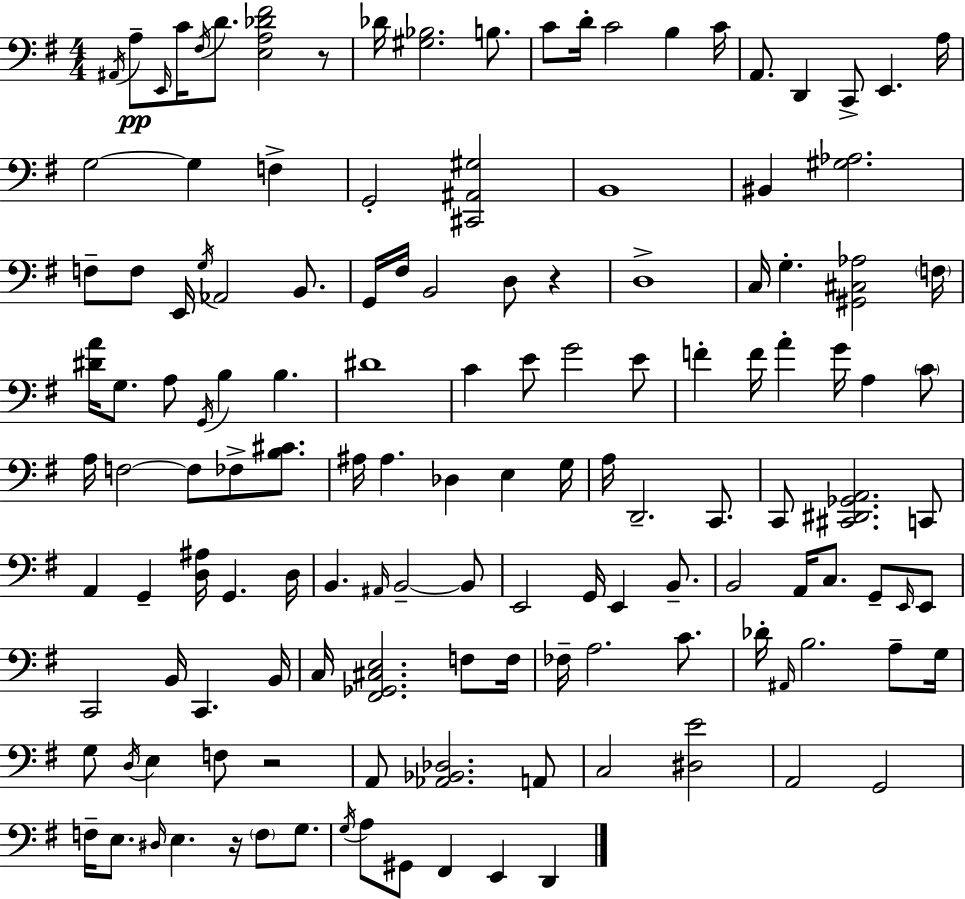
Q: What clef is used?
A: bass